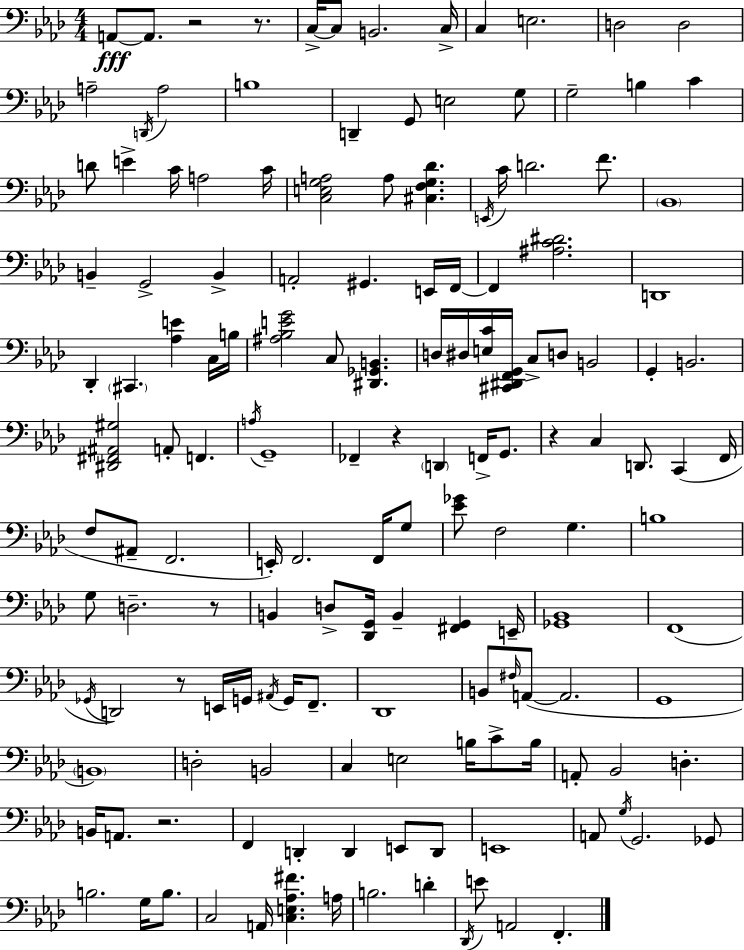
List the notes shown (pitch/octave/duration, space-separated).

A2/e A2/e. R/h R/e. C3/s C3/e B2/h. C3/s C3/q E3/h. D3/h D3/h A3/h {D2/s} A3/h B3/w D2/q G2/e E3/h G3/e G3/h B3/q C4/q D4/e E4/q C4/s A3/h C4/s [C3,E3,G3,A3]/h A3/e [C#3,F3,G3,Db4]/q. {E2/s} C4/s D4/h. F4/e. Bb2/w B2/q G2/h B2/q A2/h G#2/q. E2/s F2/s F2/q [A#3,C4,D#4]/h. D2/w Db2/q C#2/q. [Ab3,E4]/q C3/s B3/s [A#3,Bb3,E4,G4]/h C3/e [D#2,Gb2,B2]/q. D3/s D#3/s [E3,C4]/s [C#2,D#2,F2,G2]/s C3/e D3/e B2/h G2/q B2/h. [D#2,F#2,A#2,G#3]/h A2/e F2/q. {A3/s} G2/w Fb2/q R/q D2/q F2/s G2/e. R/q C3/q D2/e. C2/q F2/s F3/e A#2/e F2/h. E2/s F2/h. F2/s G3/e [Eb4,Gb4]/e F3/h G3/q. B3/w G3/e D3/h. R/e B2/q D3/e [Db2,G2]/s B2/q [F#2,G2]/q E2/s [Gb2,Bb2]/w F2/w {Gb2/s} D2/h R/e E2/s G2/s {A#2/s} G2/s F2/e. Db2/w B2/e {F#3/s} A2/e A2/h. G2/w B2/w D3/h B2/h C3/q E3/h B3/s C4/e B3/s A2/e Bb2/h D3/q. B2/s A2/e. R/h. F2/q D2/q D2/q E2/e D2/e E2/w A2/e {G3/s} G2/h. Gb2/e B3/h. G3/s B3/e. C3/h A2/s [C3,E3,Ab3,F#4]/q. A3/s B3/h. D4/q {Db2/s} E4/e A2/h F2/q.